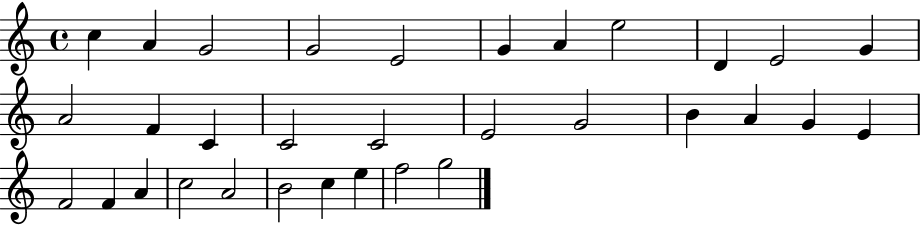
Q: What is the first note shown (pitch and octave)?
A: C5